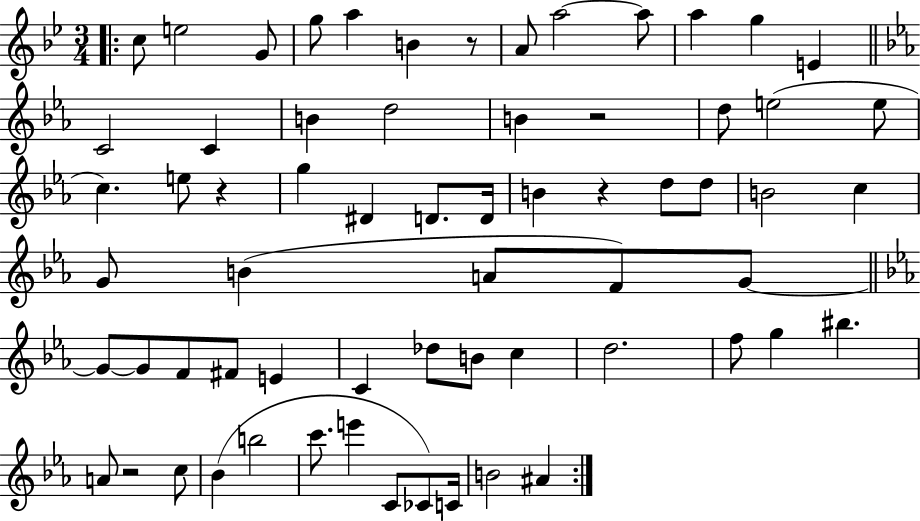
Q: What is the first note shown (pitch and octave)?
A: C5